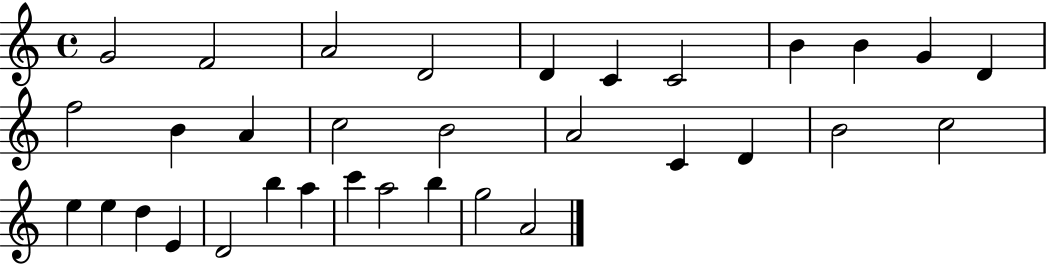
G4/h F4/h A4/h D4/h D4/q C4/q C4/h B4/q B4/q G4/q D4/q F5/h B4/q A4/q C5/h B4/h A4/h C4/q D4/q B4/h C5/h E5/q E5/q D5/q E4/q D4/h B5/q A5/q C6/q A5/h B5/q G5/h A4/h